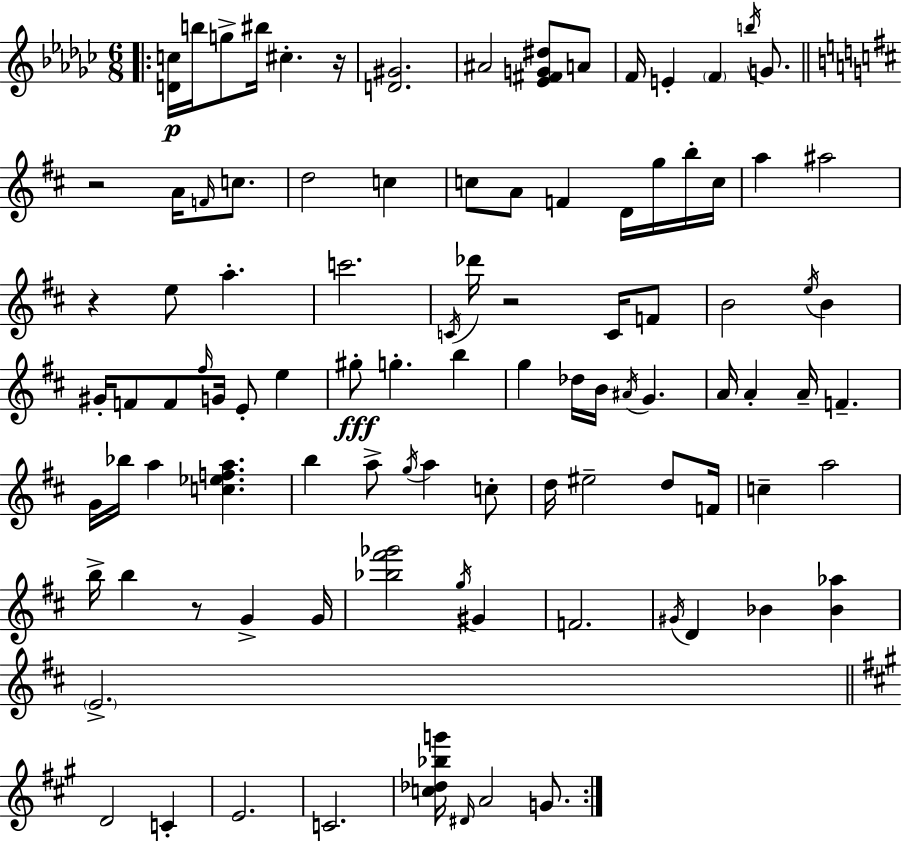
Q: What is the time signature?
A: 6/8